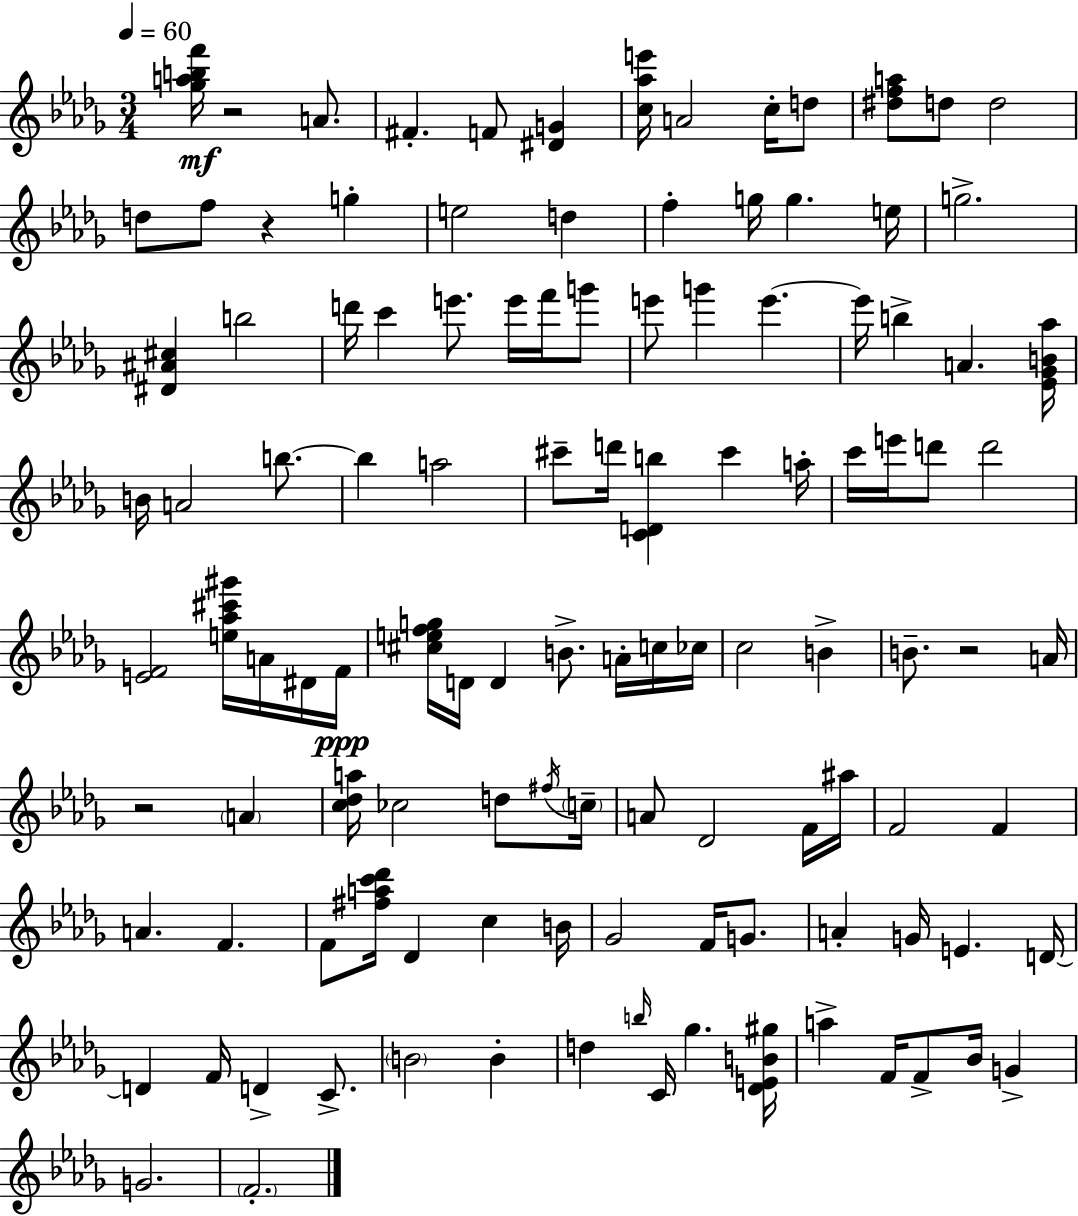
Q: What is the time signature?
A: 3/4